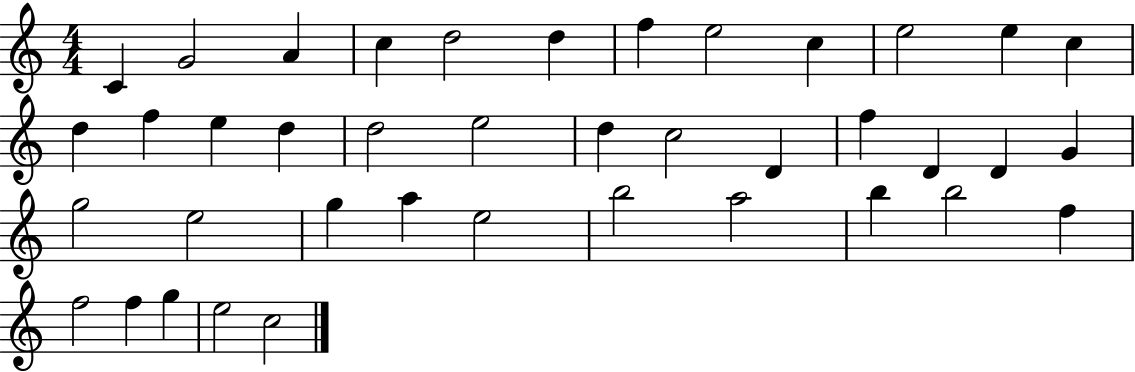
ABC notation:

X:1
T:
M:4/4
L:1/8
K:C
C2 G4 A2 | c2 d4 d2 | f2 e4 c2 | e4 e2 c2 |
d2 f2 e2 d2 | d4 e4 | d2 c4 D2 | f2 D2 D2 G2 |
g4 e4 | g2 a2 e4 | b4 a4 | b2 b4 f2 |
f4 f2 g2 | e4 c4 |]